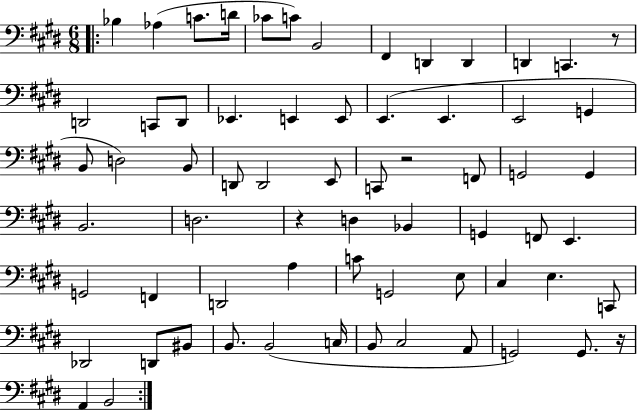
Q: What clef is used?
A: bass